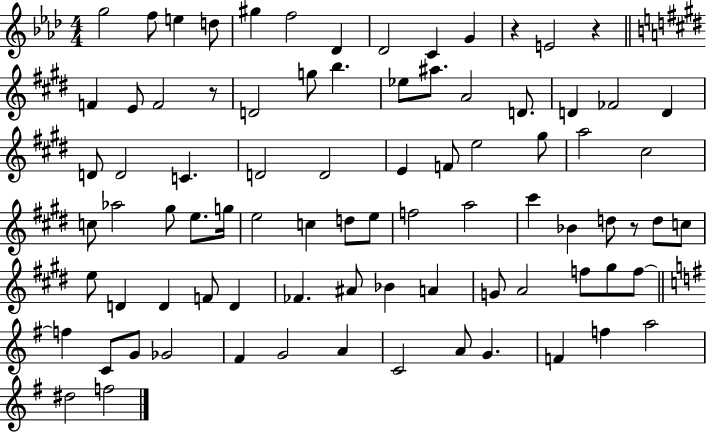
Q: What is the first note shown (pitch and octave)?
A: G5